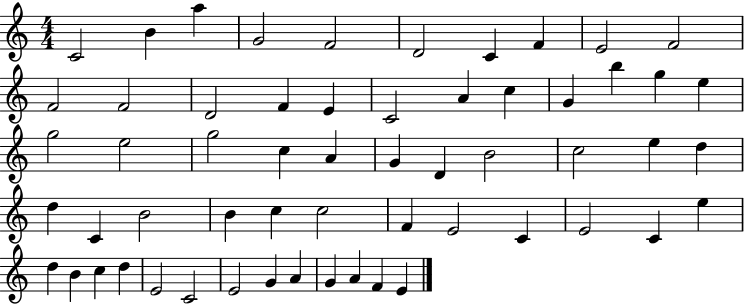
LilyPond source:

{
  \clef treble
  \numericTimeSignature
  \time 4/4
  \key c \major
  c'2 b'4 a''4 | g'2 f'2 | d'2 c'4 f'4 | e'2 f'2 | \break f'2 f'2 | d'2 f'4 e'4 | c'2 a'4 c''4 | g'4 b''4 g''4 e''4 | \break g''2 e''2 | g''2 c''4 a'4 | g'4 d'4 b'2 | c''2 e''4 d''4 | \break d''4 c'4 b'2 | b'4 c''4 c''2 | f'4 e'2 c'4 | e'2 c'4 e''4 | \break d''4 b'4 c''4 d''4 | e'2 c'2 | e'2 g'4 a'4 | g'4 a'4 f'4 e'4 | \break \bar "|."
}